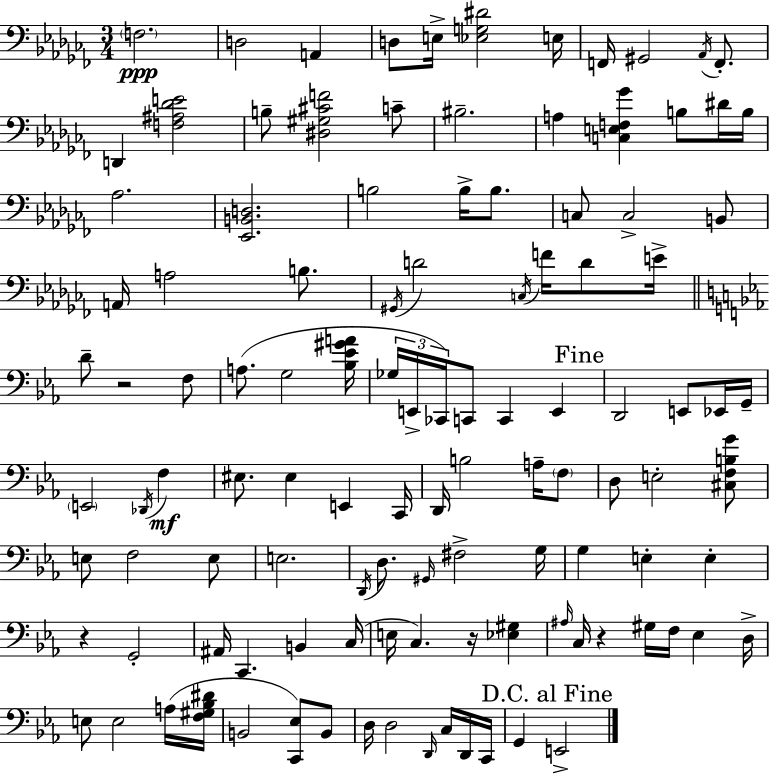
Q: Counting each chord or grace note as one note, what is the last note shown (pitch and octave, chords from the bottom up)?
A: E2